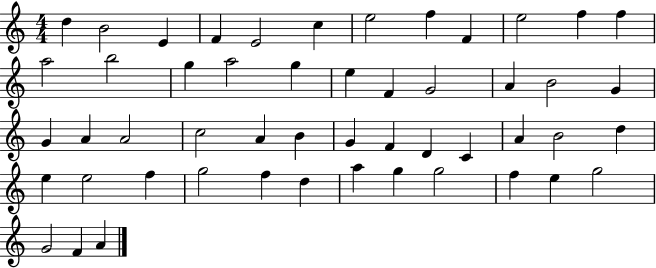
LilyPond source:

{
  \clef treble
  \numericTimeSignature
  \time 4/4
  \key c \major
  d''4 b'2 e'4 | f'4 e'2 c''4 | e''2 f''4 f'4 | e''2 f''4 f''4 | \break a''2 b''2 | g''4 a''2 g''4 | e''4 f'4 g'2 | a'4 b'2 g'4 | \break g'4 a'4 a'2 | c''2 a'4 b'4 | g'4 f'4 d'4 c'4 | a'4 b'2 d''4 | \break e''4 e''2 f''4 | g''2 f''4 d''4 | a''4 g''4 g''2 | f''4 e''4 g''2 | \break g'2 f'4 a'4 | \bar "|."
}